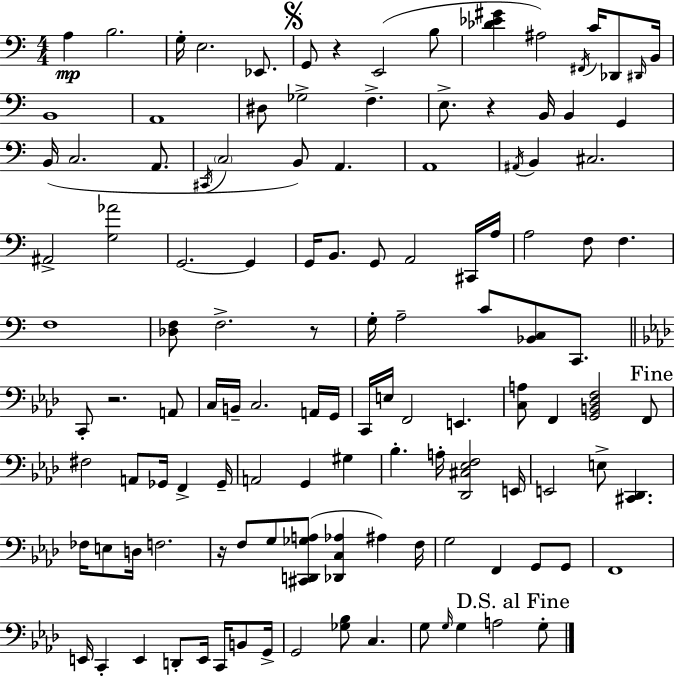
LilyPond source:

{
  \clef bass
  \numericTimeSignature
  \time 4/4
  \key c \major
  a4\mp b2. | g16-. e2. ees,8. | \mark \markup { \musicglyph "scripts.segno" } g,8 r4 e,2( b8 | <des' ees' gis'>4 ais2) \acciaccatura { fis,16 } c'16 des,8 \grace { dis,16 } b,16 | \break b,1 | a,1 | dis8 ges2-> f4.-> | e8.-> r4 b,16 b,4 g,4 | \break b,16( c2. a,8. | \acciaccatura { cis,16 } \parenthesize c2 b,8) a,4. | a,1 | \acciaccatura { ais,16 } b,4 cis2. | \break ais,2-> <g aes'>2 | g,2.~ g,4 | g,16 b,8. g,8 a,2 cis,16 a16 | a2 f8 f4. | \break f1 | <des f>8 f2.-> r8 | g16-. a2-- c'8 <bes, c>8 c,8. | \bar "||" \break \key f \minor c,8-. r2. a,8 | c16 b,16-- c2. a,16 g,16 | c,16 e16 f,2 e,4. | <c a>8 f,4 <g, b, des f>2 f,8 | \break \once \override Score.RehearsalMark.break-visibility = #begin-of-line-invisible \once \override Score.RehearsalMark.self-alignment-X = #RIGHT \mark "Fine" fis2 a,8 ges,16 f,4-> ges,16-- | a,2 g,4 gis4 | bes4.-. a16-. <des, cis ees f>2 e,16 | e,2 e8-> <cis, des,>4. | \break fes16 e8 d16 f2. | r16 f8 g8 <cis, d, ges a>8( <des, c aes>4 ais4) f16 | g2 f,4 g,8 g,8 | f,1 | \break e,16 c,4-. e,4 d,8-. e,16 c,16 b,8 g,16-> | g,2 <ges bes>8 c4. | g8 \grace { g16 } g4 a2 g8-. | \once \override Score.RehearsalMark.break-visibility = #begin-of-line-invisible \once \override Score.RehearsalMark.self-alignment-X = #RIGHT \mark "D.S. al Fine" \bar "|."
}